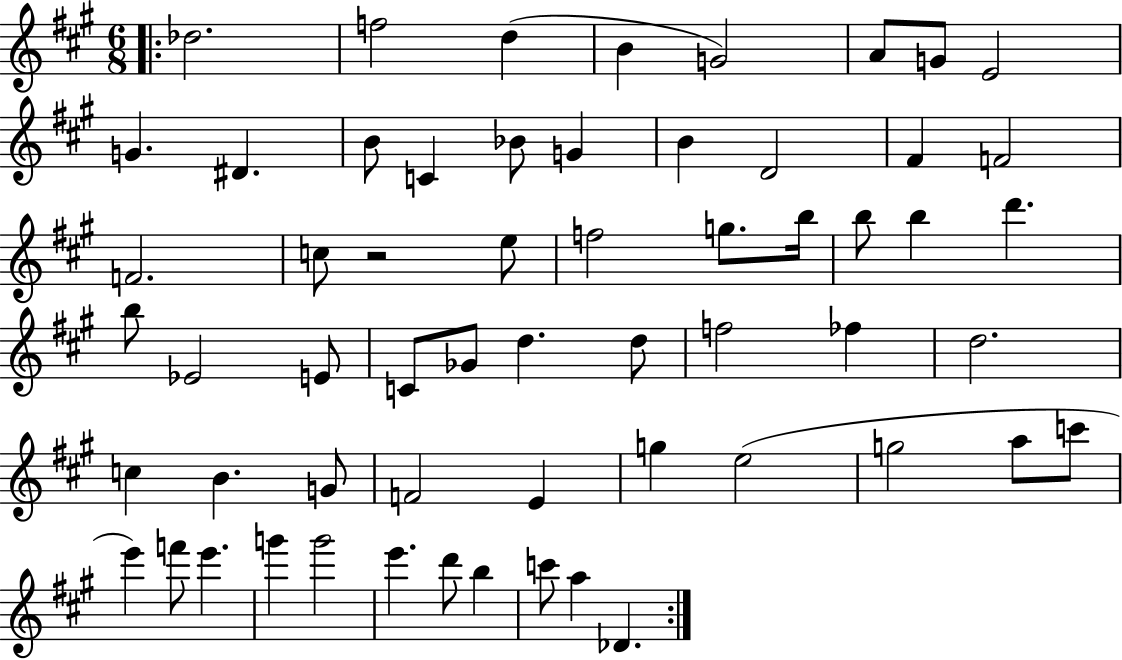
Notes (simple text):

Db5/h. F5/h D5/q B4/q G4/h A4/e G4/e E4/h G4/q. D#4/q. B4/e C4/q Bb4/e G4/q B4/q D4/h F#4/q F4/h F4/h. C5/e R/h E5/e F5/h G5/e. B5/s B5/e B5/q D6/q. B5/e Eb4/h E4/e C4/e Gb4/e D5/q. D5/e F5/h Fb5/q D5/h. C5/q B4/q. G4/e F4/h E4/q G5/q E5/h G5/h A5/e C6/e E6/q F6/e E6/q. G6/q G6/h E6/q. D6/e B5/q C6/e A5/q Db4/q.